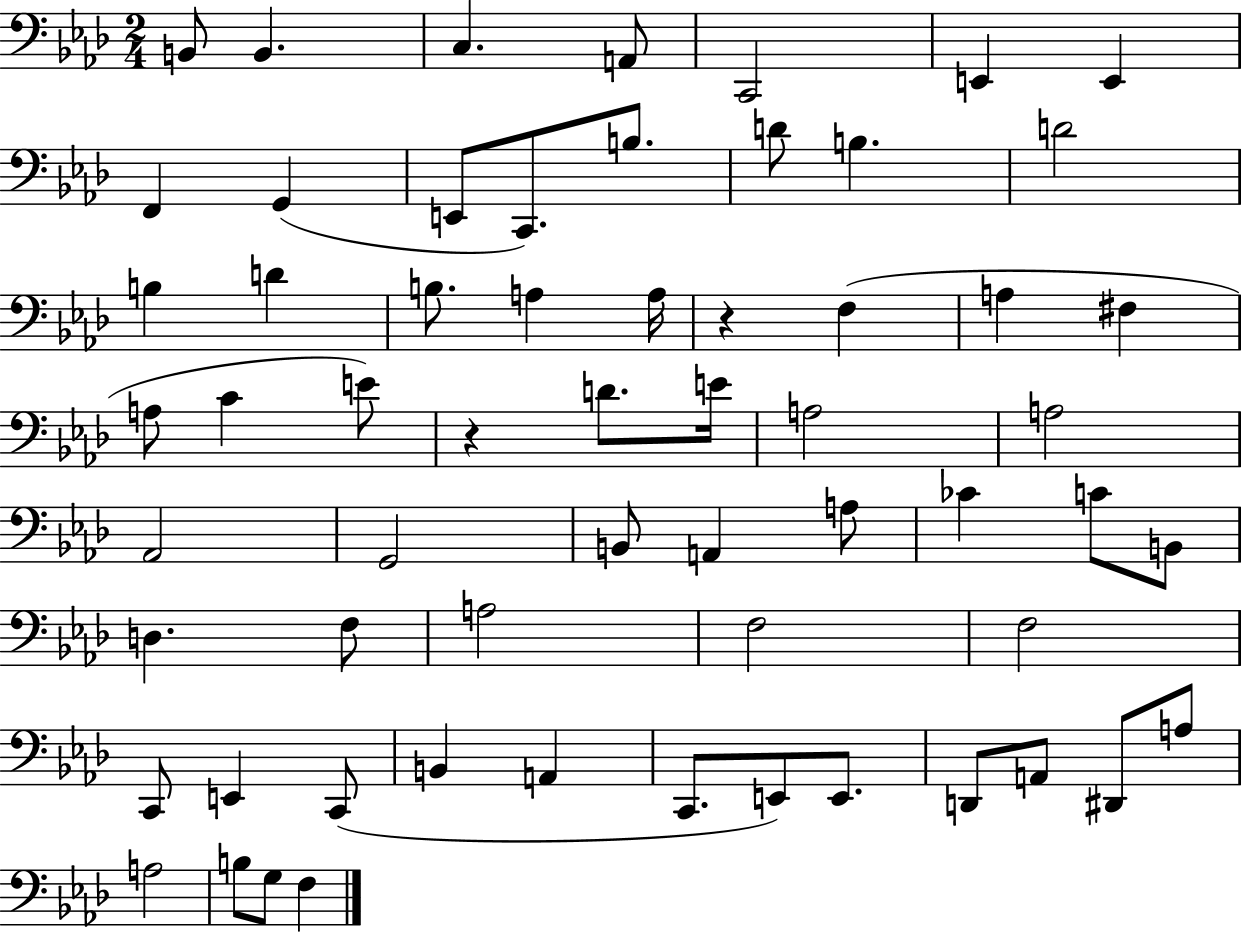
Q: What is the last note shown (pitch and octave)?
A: F3